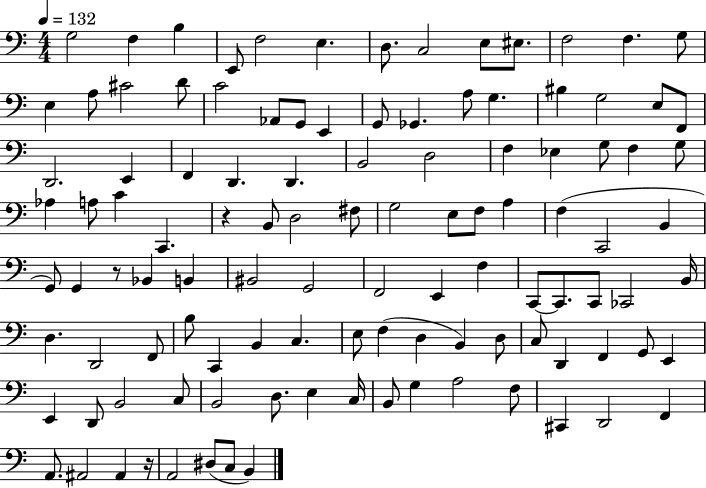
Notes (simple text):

G3/h F3/q B3/q E2/e F3/h E3/q. D3/e. C3/h E3/e E#3/e. F3/h F3/q. G3/e E3/q A3/e C#4/h D4/e C4/h Ab2/e G2/e E2/q G2/e Gb2/q. A3/e G3/q. B#3/q G3/h E3/e F2/e D2/h. E2/q F2/q D2/q. D2/q. B2/h D3/h F3/q Eb3/q G3/e F3/q G3/e Ab3/q A3/e C4/q C2/q. R/q B2/e D3/h F#3/e G3/h E3/e F3/e A3/q F3/q C2/h B2/q G2/e G2/q R/e Bb2/q B2/q B#2/h G2/h F2/h E2/q F3/q C2/e C2/e. C2/e Cb2/h B2/s D3/q. D2/h F2/e B3/e C2/q B2/q C3/q. E3/e F3/q D3/q B2/q D3/e C3/e D2/q F2/q G2/e E2/q E2/q D2/e B2/h C3/e B2/h D3/e. E3/q C3/s B2/e G3/q A3/h F3/e C#2/q D2/h F2/q A2/e. A#2/h A#2/q R/s A2/h D#3/e C3/e B2/q